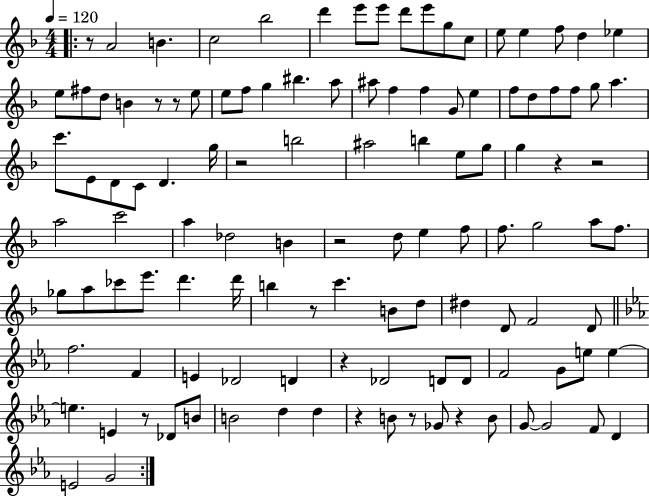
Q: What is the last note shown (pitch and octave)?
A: G4